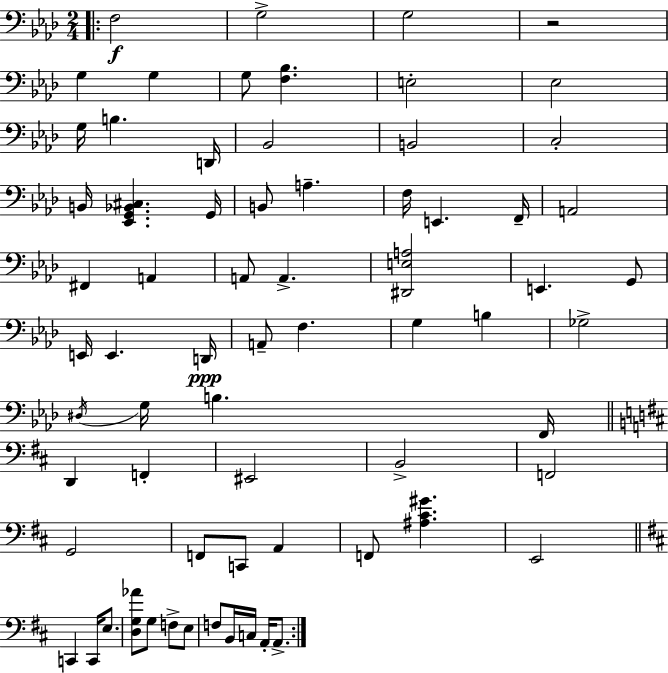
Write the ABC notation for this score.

X:1
T:
M:2/4
L:1/8
K:Ab clef=bass
|: !f!F,4 | !accent!G,4 | G,4 | z4 |
G,2 G,2 | G, [F,B,]3 | .=E,4 | E,4 |
G,/2 =B,3 =D,,/2 | B,,4 | =B,,4 | .C,4 |
=B,,/2 [E,,G,,_B,,^C,]3 G,,/2 | =B,, !tenuto!=A,3 | F,/2 =E,,3 !tenuto!F,,/2 | =A,,4 |
^F,,2 =A,,2 | =A,, !accent!=A,,3 | [^D,,=E,=A,]4 | =E,,3 G,, |
=E,,/2 =E,,3 !ppp!=D,,/2 | !tenuto!=A,, F,3 | G,2 =B,2 | !accent!_G,4 |
{/^D,/2} G,/2 =B,3 F,,/2 ||
K:Bm clef=bass
D,,2 .=F,,2 | ^E,,4 | !accent!B,,4 | =F,,4 |
G,,4 | =F,, =C,, A,,2 | =F,, [^A,C^G]3 | E,,4 ||
K:D clef=bass
=C,,2 =C,,/2 E,3/2 | [D,G,_A] G, !accent!=F, E, | =F, B,,/2 =C,/2 .A,,/2 !accent!A,,3/2 :|